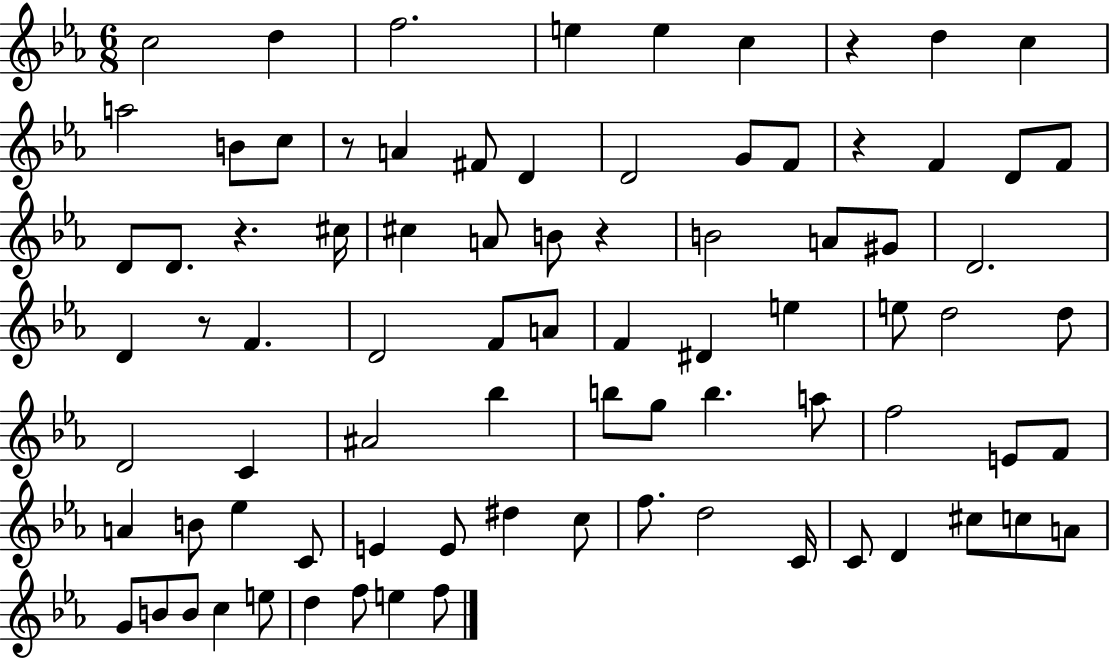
{
  \clef treble
  \numericTimeSignature
  \time 6/8
  \key ees \major
  c''2 d''4 | f''2. | e''4 e''4 c''4 | r4 d''4 c''4 | \break a''2 b'8 c''8 | r8 a'4 fis'8 d'4 | d'2 g'8 f'8 | r4 f'4 d'8 f'8 | \break d'8 d'8. r4. cis''16 | cis''4 a'8 b'8 r4 | b'2 a'8 gis'8 | d'2. | \break d'4 r8 f'4. | d'2 f'8 a'8 | f'4 dis'4 e''4 | e''8 d''2 d''8 | \break d'2 c'4 | ais'2 bes''4 | b''8 g''8 b''4. a''8 | f''2 e'8 f'8 | \break a'4 b'8 ees''4 c'8 | e'4 e'8 dis''4 c''8 | f''8. d''2 c'16 | c'8 d'4 cis''8 c''8 a'8 | \break g'8 b'8 b'8 c''4 e''8 | d''4 f''8 e''4 f''8 | \bar "|."
}